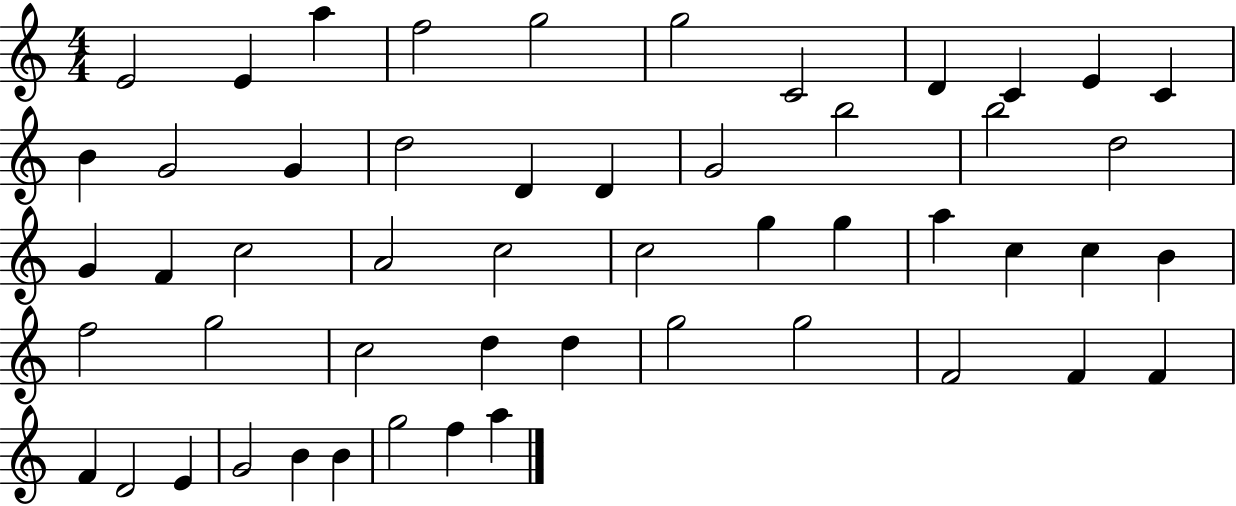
E4/h E4/q A5/q F5/h G5/h G5/h C4/h D4/q C4/q E4/q C4/q B4/q G4/h G4/q D5/h D4/q D4/q G4/h B5/h B5/h D5/h G4/q F4/q C5/h A4/h C5/h C5/h G5/q G5/q A5/q C5/q C5/q B4/q F5/h G5/h C5/h D5/q D5/q G5/h G5/h F4/h F4/q F4/q F4/q D4/h E4/q G4/h B4/q B4/q G5/h F5/q A5/q